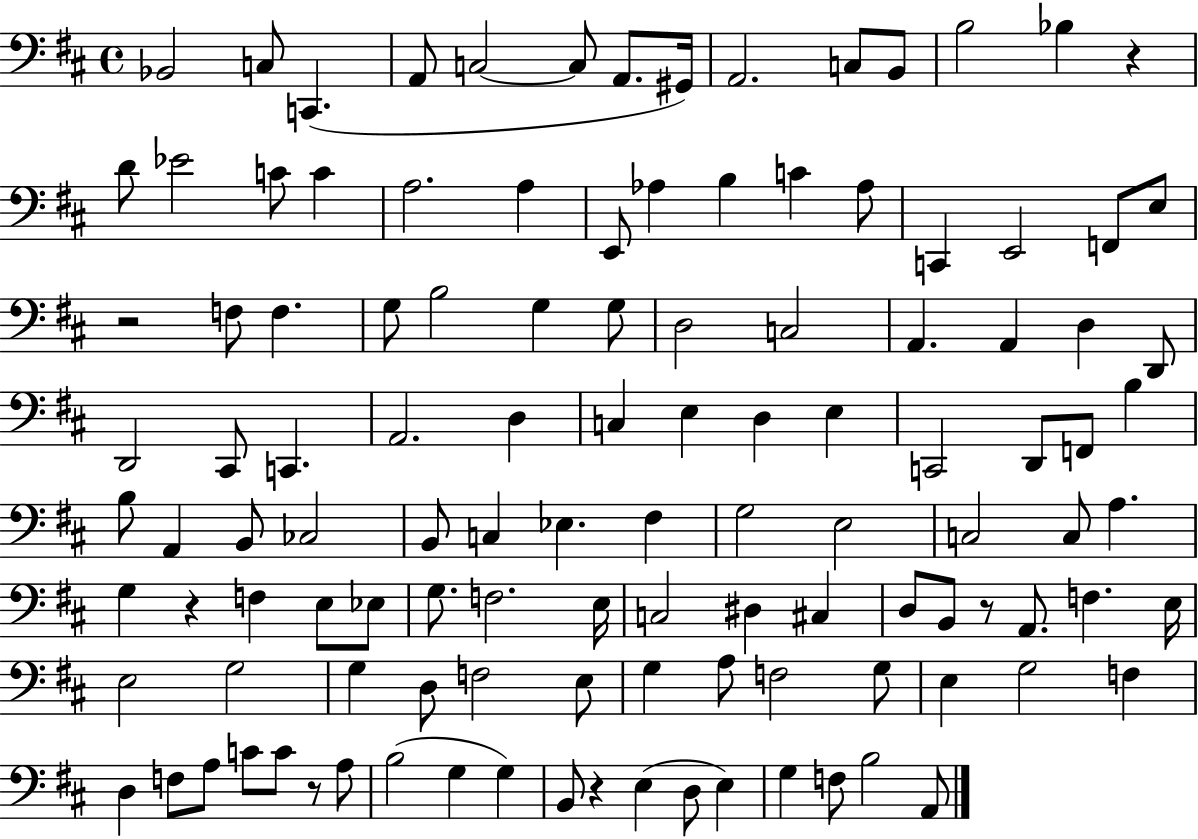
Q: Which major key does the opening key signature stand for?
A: D major